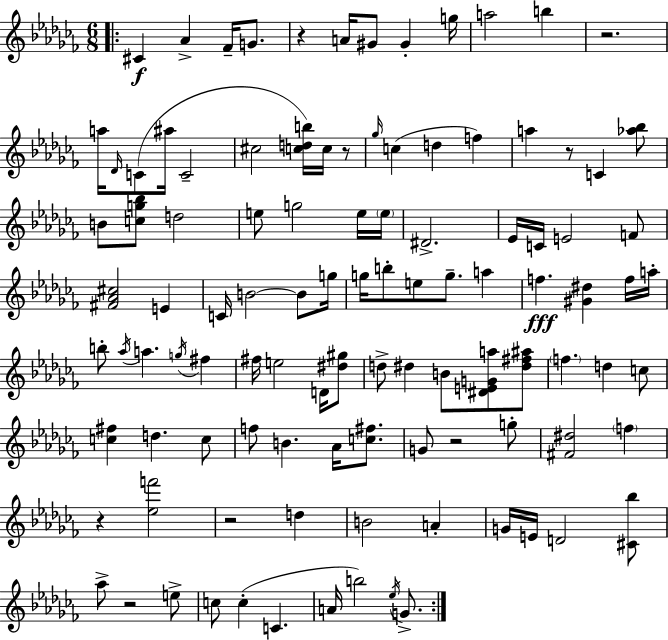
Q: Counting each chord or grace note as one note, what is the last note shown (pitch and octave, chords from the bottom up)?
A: G4